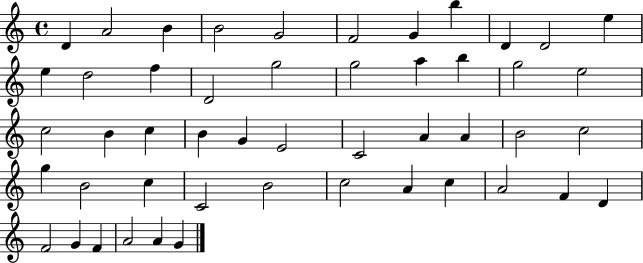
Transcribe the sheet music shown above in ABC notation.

X:1
T:
M:C
L:1/8
K:C
D2 A4 B2 | B4 G4 | F4 G2 b2 | D2 D4 e2 |
e2 d4 f2 | D4 g4 | g4 a2 b2 | g4 e4 |
c4 B2 c2 | B2 G2 E4 | C4 A2 A2 | B4 c4 |
g2 B4 c2 | C4 B4 | c4 A2 c2 | A4 F2 D2 |
F4 G2 F2 | A4 A2 G2 |]